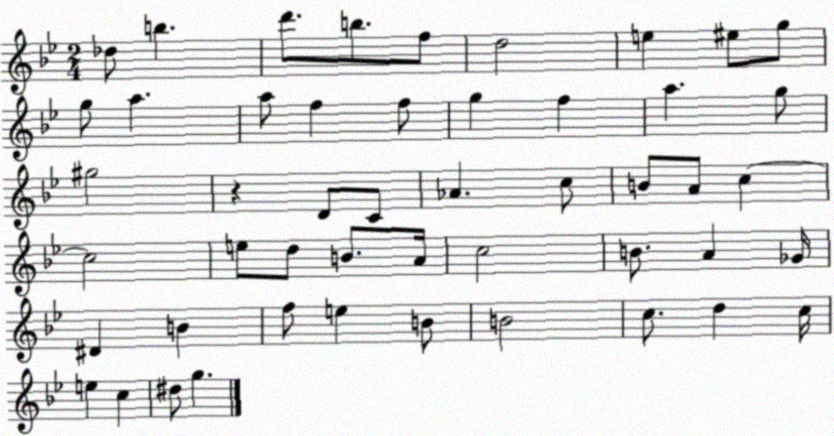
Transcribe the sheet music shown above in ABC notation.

X:1
T:
M:2/4
L:1/8
K:Bb
_d =b3 | d'3/2 =b3/2 f | d4 | =e2 ^e g |
g a3 | a f2 f | g2 f2 | a3 g |
^g4 | z2 D C | _A3 c | =B A c2- |
c4 | =e d =B3/2 A/2 | c4 | =B3/2 A2 _G/2 |
^D2 =B2 | f =e2 =B | =B4 | c3/2 d2 c/2 |
=e2 c2 | ^d g3 |]